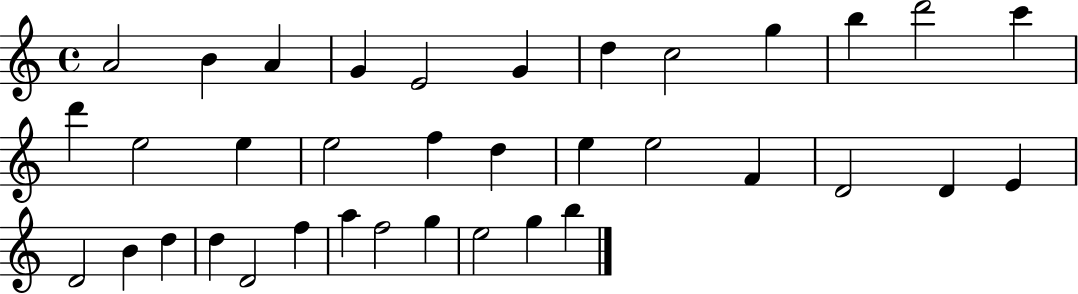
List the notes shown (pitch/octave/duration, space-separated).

A4/h B4/q A4/q G4/q E4/h G4/q D5/q C5/h G5/q B5/q D6/h C6/q D6/q E5/h E5/q E5/h F5/q D5/q E5/q E5/h F4/q D4/h D4/q E4/q D4/h B4/q D5/q D5/q D4/h F5/q A5/q F5/h G5/q E5/h G5/q B5/q